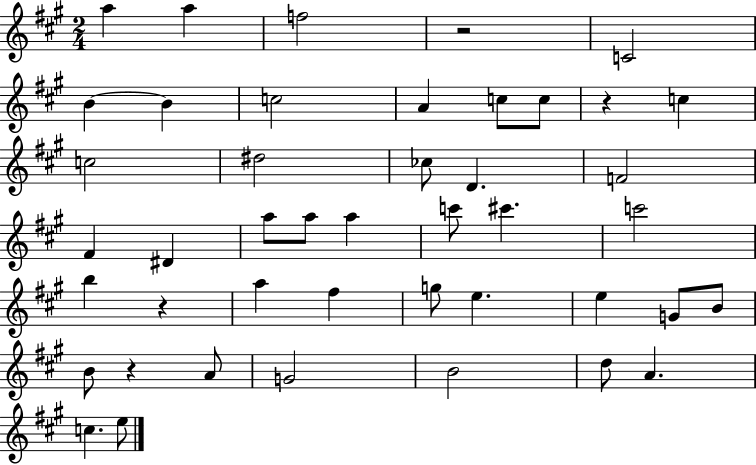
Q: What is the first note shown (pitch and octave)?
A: A5